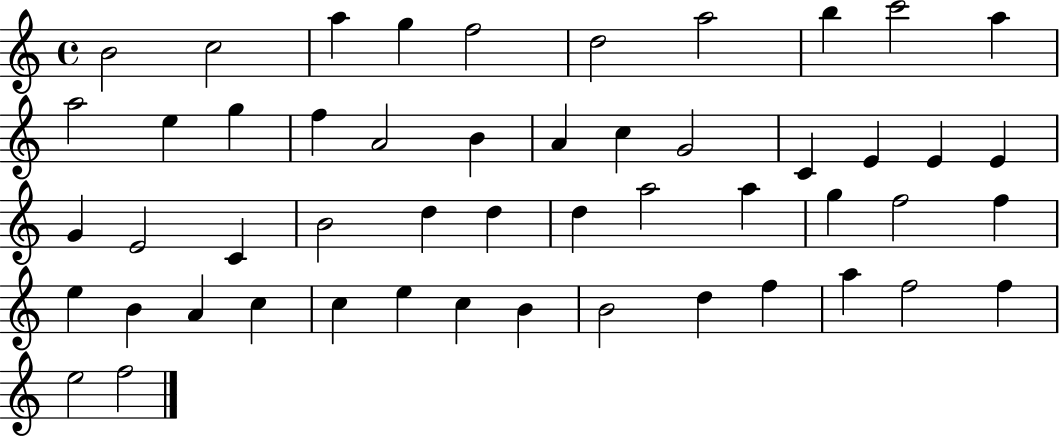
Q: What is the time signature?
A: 4/4